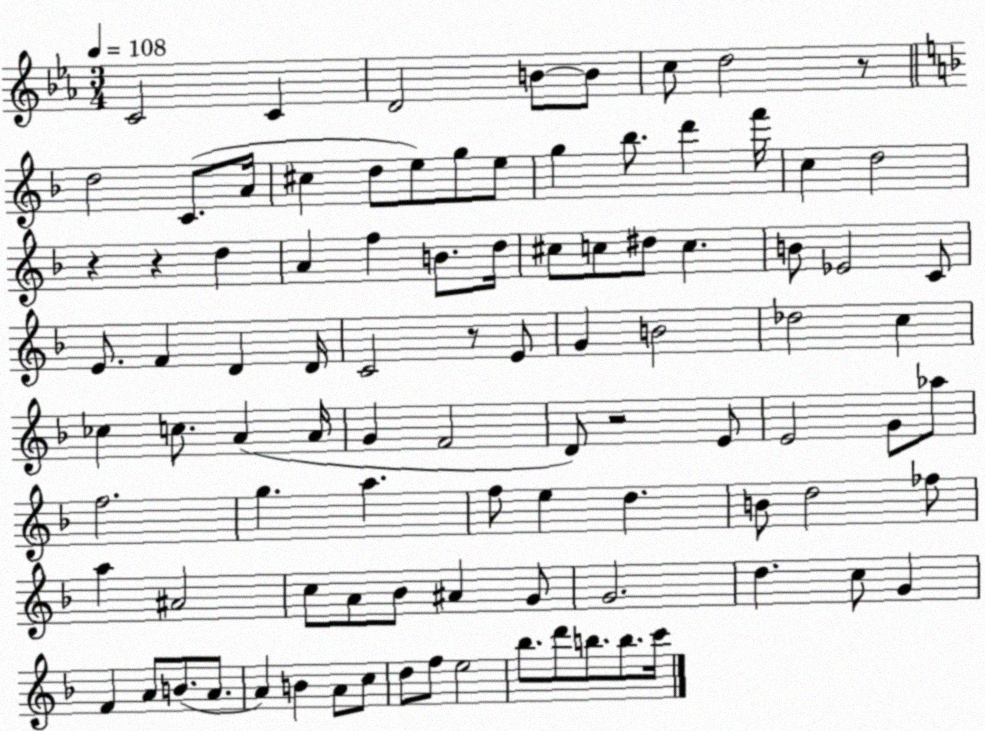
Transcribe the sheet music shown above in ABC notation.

X:1
T:
M:3/4
L:1/8
Q:1/4=108
K:Eb
C4 C2 | D4 =B- =B | c d4 z ||
K:F
d4 (C3/2 A/2 | ^c2 d e) g e | g2 b3/2 d'2 f'/2 | c2 d4 |
z2 z2 d2 | A2 f2 =B3/2 d/2 | ^c =c ^d =c3 | =B _E4 C |
E3/2 F2 D2 D/2 | C4 z E | G2 =B4 | _d4 c2 |
_c2 =c3/2 (A2 A/2 | G2 F4 | D) z4 E | E4 G _a |
f6 | g3 a3 | f e2 d3 | =B d4 _f |
a2 ^A4 | c A B ^A2 G | G6 | d3 c G2 |
F2 A (=B3/2 A3/2 | A2) =B2 A c | d f e4 | b3/2 d' =b3/2 =b3/2 c'/2 |]